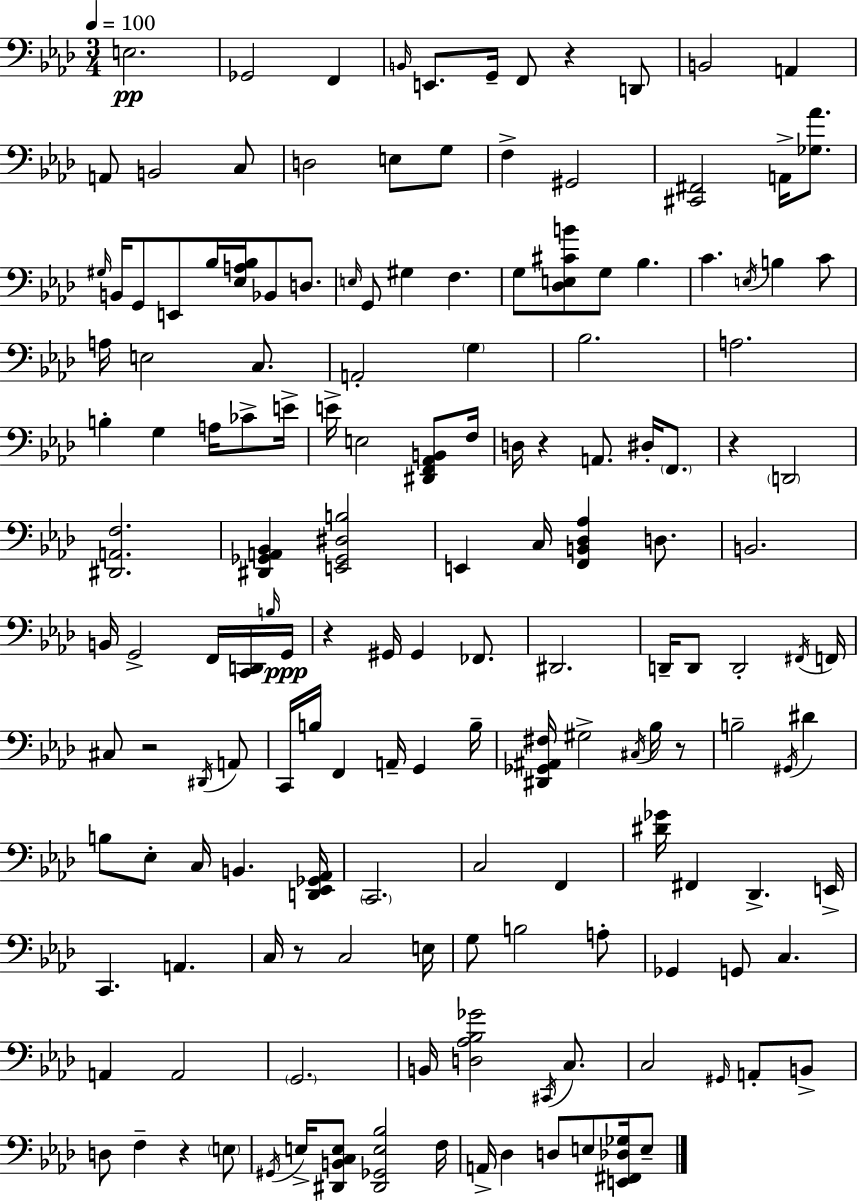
{
  \clef bass
  \numericTimeSignature
  \time 3/4
  \key f \minor
  \tempo 4 = 100
  e2.\pp | ges,2 f,4 | \grace { b,16 } e,8. g,16-- f,8 r4 d,8 | b,2 a,4 | \break a,8 b,2 c8 | d2 e8 g8 | f4-> gis,2 | <cis, fis,>2 a,16-> <ges aes'>8. | \break \grace { gis16 } b,16 g,8 e,8 bes16 <ees a bes>16 bes,8 d8. | \grace { e16 } g,8 gis4 f4. | g8 <des e cis' b'>8 g8 bes4. | c'4. \acciaccatura { e16 } b4 c'8 | \break a16 e2 c8. | a,2-. \parenthesize g4 | bes2. | a2. | \break b4-. g4 a16 ces'8-> e'16-> | e'16-> e2 <dis, f, aes, b,>8 f16 | d16 r4 a,8. dis16-. \parenthesize f,8. | r4 \parenthesize d,2 | \break <dis, a, f>2. | <dis, ges, a, bes,>4 <e, ges, dis b>2 | e,4 c16 <f, b, des aes>4 d8. | b,2. | \break b,16 g,2-> f,16 <c, d,>16 \grace { b16 } g,16\ppp | r4 gis,16 gis,4 fes,8. | dis,2. | d,16-- d,8 d,2-. \acciaccatura { fis,16 } f,16 | \break cis8 r2 \acciaccatura { dis,16 } a,8 | c,16 b16 f,4 a,16-- g,4 b16-- | <dis, ges, ais, fis>16 gis2-> \acciaccatura { cis16 } bes16 r8 | b2-- \acciaccatura { gis,16 } dis'4 | \break b8 ees8-. c16 b,4. <d, ees, ges, aes,>16 | \parenthesize c,2. | c2 f,4 | <dis' ges'>16 fis,4 des,4.-> e,16-> | \break c,4. a,4. | c16 r8 c2 e16 | g8 b2 a8-. | ges,4 g,8 c4. | \break a,4 a,2 | \parenthesize g,2. | b,16 <d aes bes ges'>2 \acciaccatura { cis,16 } c8. | c2 \grace { gis,16 } a,8-. b,8-> | \break d8 f4-- r4 \parenthesize e8 | \acciaccatura { gis,16 } e16-> <dis, b, c e>8 <dis, ges, e bes>2 f16 | a,16-> des4 d8 e8 <e, fis, des ges>16 e8-- | \bar "|."
}